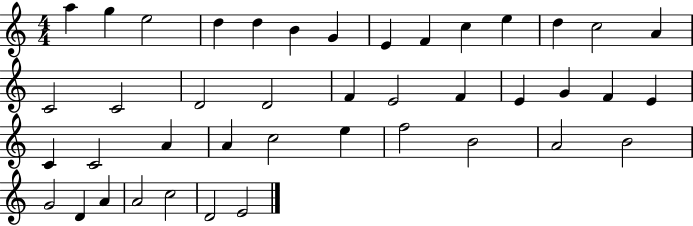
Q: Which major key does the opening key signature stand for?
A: C major